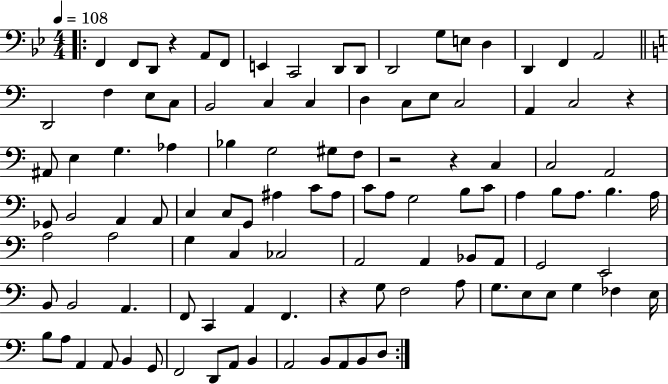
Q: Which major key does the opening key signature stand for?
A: Bb major